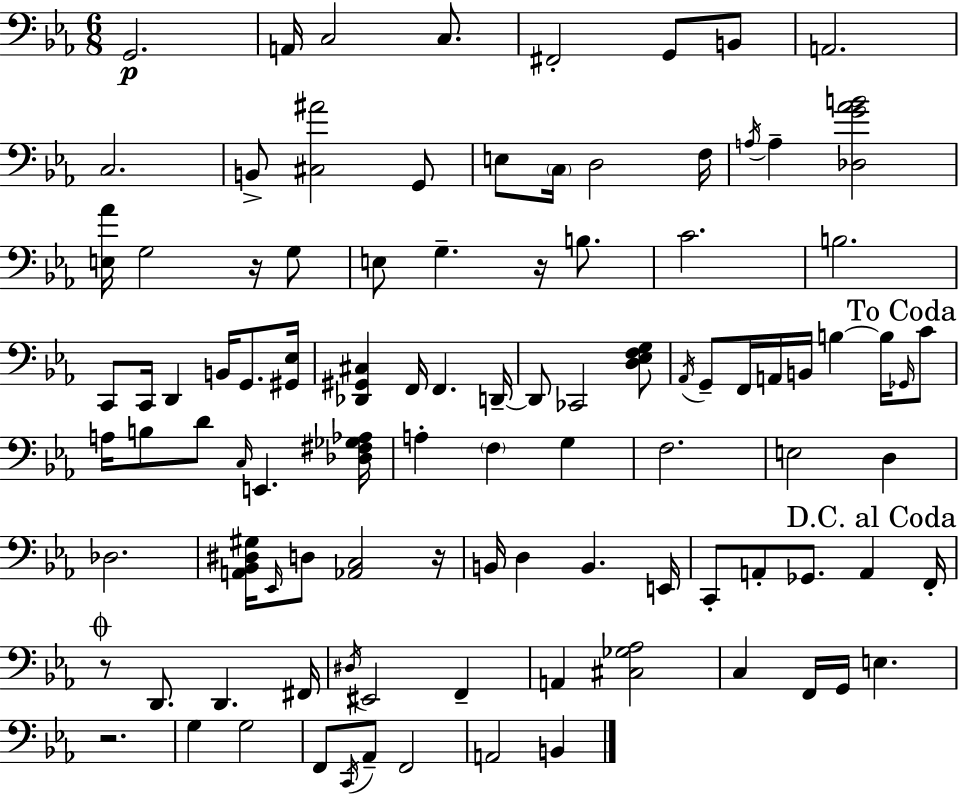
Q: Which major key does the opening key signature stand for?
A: Eb major